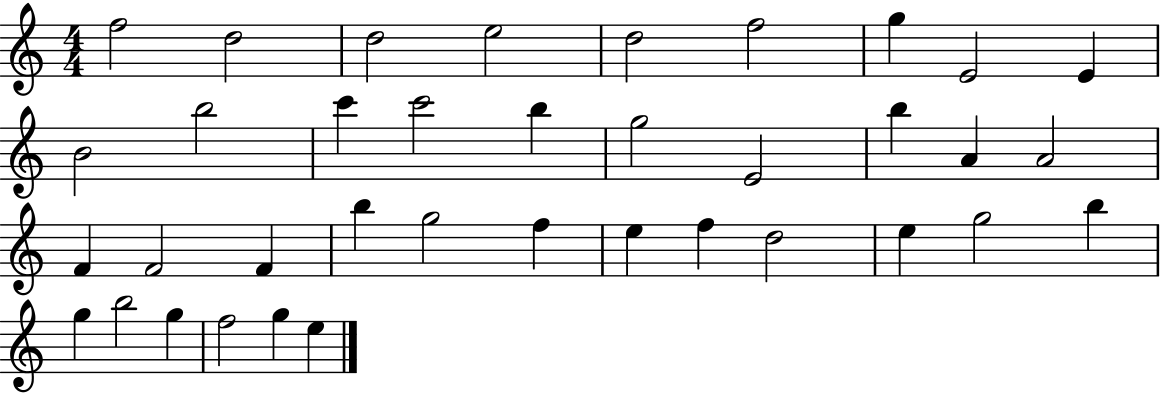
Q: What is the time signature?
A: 4/4